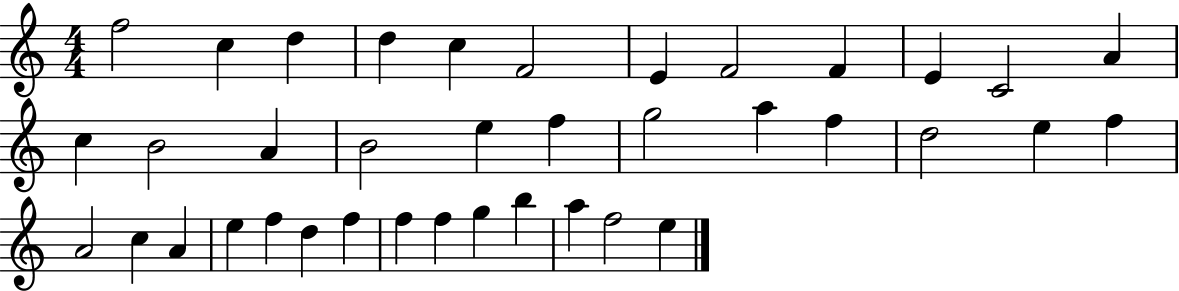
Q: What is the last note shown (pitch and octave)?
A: E5